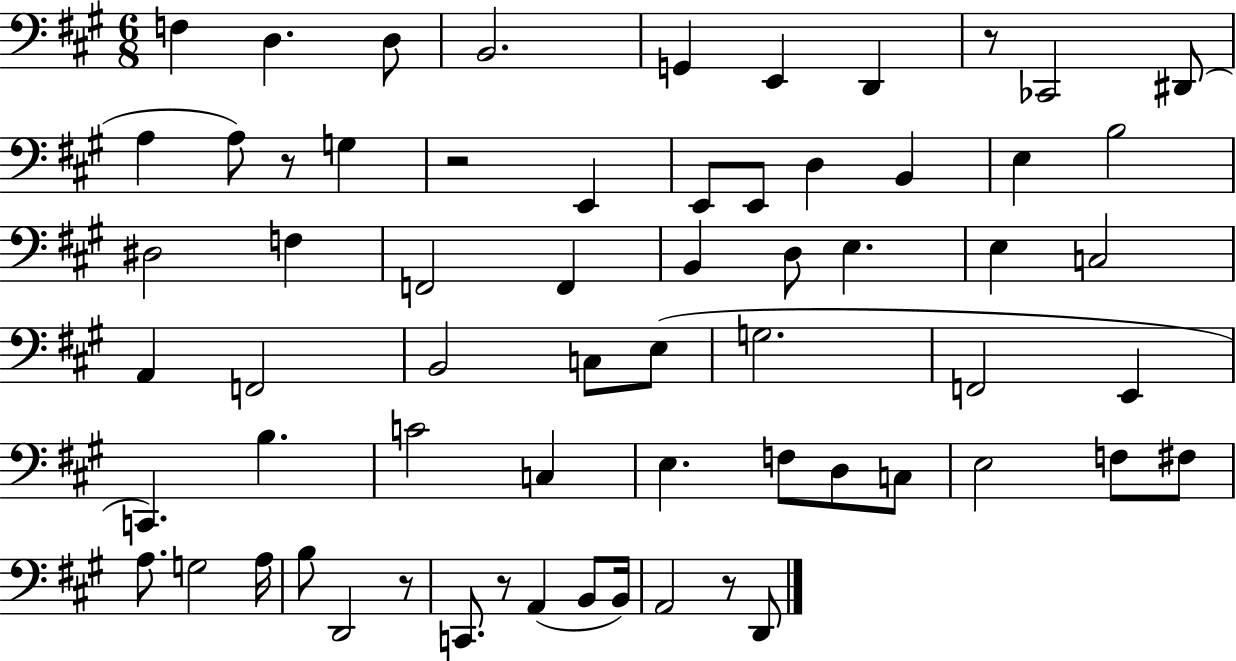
{
  \clef bass
  \numericTimeSignature
  \time 6/8
  \key a \major
  f4 d4. d8 | b,2. | g,4 e,4 d,4 | r8 ces,2 dis,8( | \break a4 a8) r8 g4 | r2 e,4 | e,8 e,8 d4 b,4 | e4 b2 | \break dis2 f4 | f,2 f,4 | b,4 d8 e4. | e4 c2 | \break a,4 f,2 | b,2 c8 e8( | g2. | f,2 e,4 | \break c,4.) b4. | c'2 c4 | e4. f8 d8 c8 | e2 f8 fis8 | \break a8. g2 a16 | b8 d,2 r8 | c,8. r8 a,4( b,8 b,16) | a,2 r8 d,8 | \break \bar "|."
}